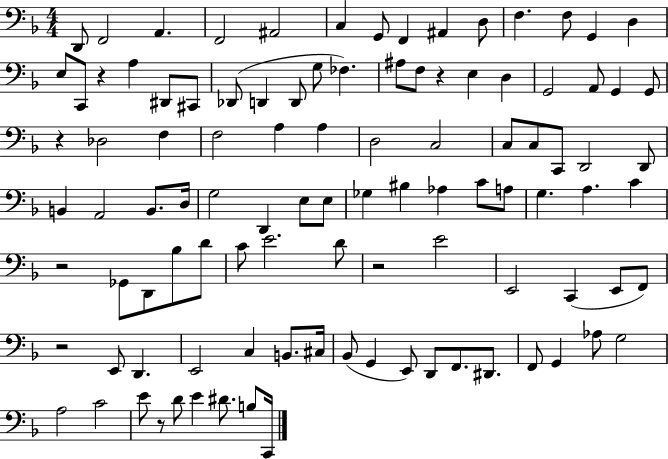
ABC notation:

X:1
T:
M:4/4
L:1/8
K:F clef=bass
D,, F,,4 A,,3 | F,,4 ^A,,4 | C,2 G,, F,,2 ^A,,2 D, | F,3 F, G,,2 D,2 |
E, C,, z2 A,2 ^D,, ^C,, | (_D,, =D,,2 =D,, G, _F,3) | ^A, F, z2 E,2 D,2 | G,,4 A,, G,,2 G,, |
z2 _D,4 F,2 | F,4 A,2 A,2 | D,4 C,4 | C, C, C,, D,,4 D,, |
=B,,2 A,,4 =B,,3/2 D,/2 | G,4 D,,2 E, E, | _G,2 ^B,2 _A,2 C =A, | G,3 A,3 C2 |
z4 _G,, D,, B, D | C E6 D | z4 E4 | E,,4 (C,,2 E,, F,,) |
z4 E,, D,,3 | E,,4 C,2 =B,,3/2 ^C,/2 | (B,, G,,2 E,,) D,, F,,3/2 ^D,,3/2 | F,, G,,2 _A, G,4 |
A,4 C4 | E z D E2 ^D3/2 =B, C,,/2 |]